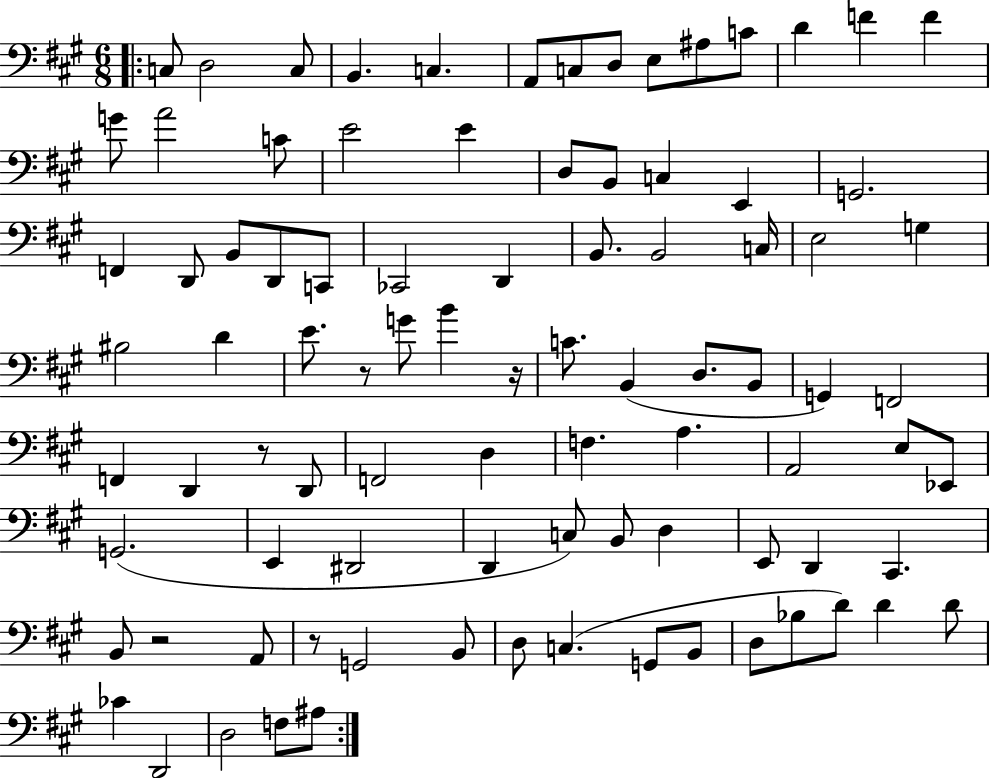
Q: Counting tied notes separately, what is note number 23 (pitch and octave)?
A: E2